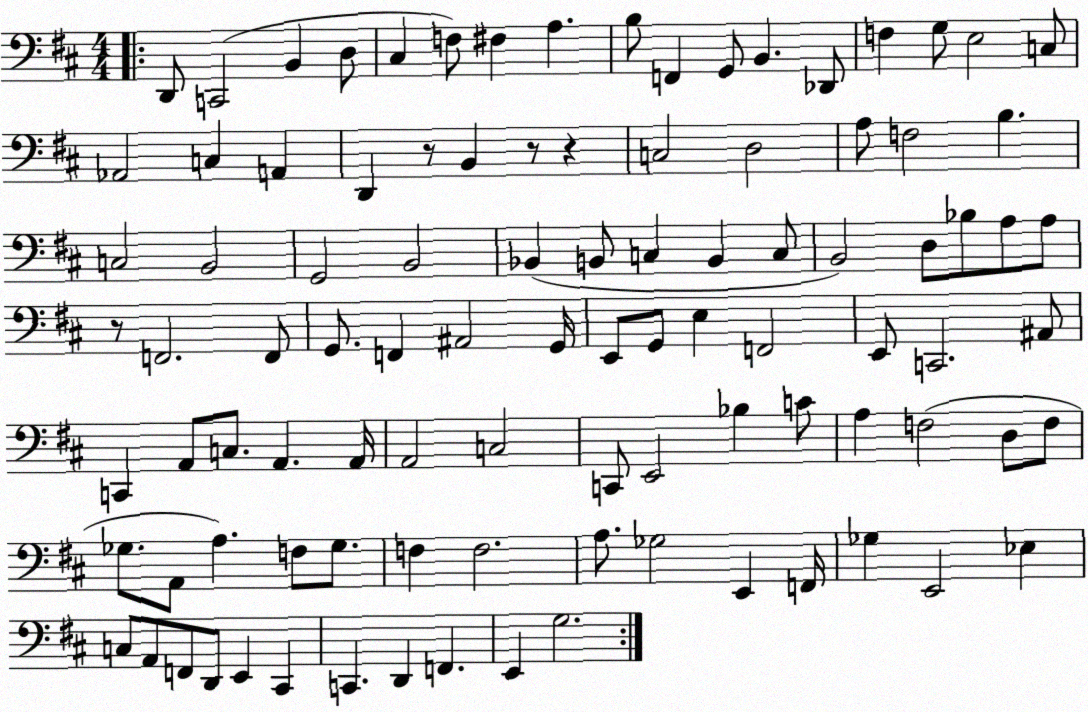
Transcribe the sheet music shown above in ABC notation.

X:1
T:
M:4/4
L:1/8
K:D clef=bass
|: D,, (=C,,4 B,,2 D, | C,2 =F,) ^F,2 A,3 | B, =F,,2 G,, B,,3 _D,, | =F,2 G, E,4 =C, |
_A,,4 =C,2 =A,,2 | D,,2 z B,,2 z z2 | =C,4 D,4 | A, =F,4 B,3 |
=C,4 B,,4 | G,,4 B,,4 | (_B,,2 =B,, =C,2 =B,,2 =C, | B,,4) D, _B, A, A, |
z =F,,6 =F,, | G,,3/2 =F,,2 ^A,,4 G,,/2 | E,, G,, E,2 =F,,4 | E,, =C,,6 ^A,, |
=C,,2 A,, =C,3/2 A,,3 A,,/2 | A,,4 =C,4 | =C,, E,,4 _B,2 =C | A,2 (=F,4 D, =F, |
_G,3/2 A,, A,3) =F, _G,3/2 | =F,2 =F,6 | A,3/2 _G,4 E,,2 =F,,/2 | _G,2 E,,4 _E,2 |
=C, A,, =F,, D,, E,,2 ^C,,2 | =C,,3 D,,2 =F,,3 | E,,2 G,6 :|